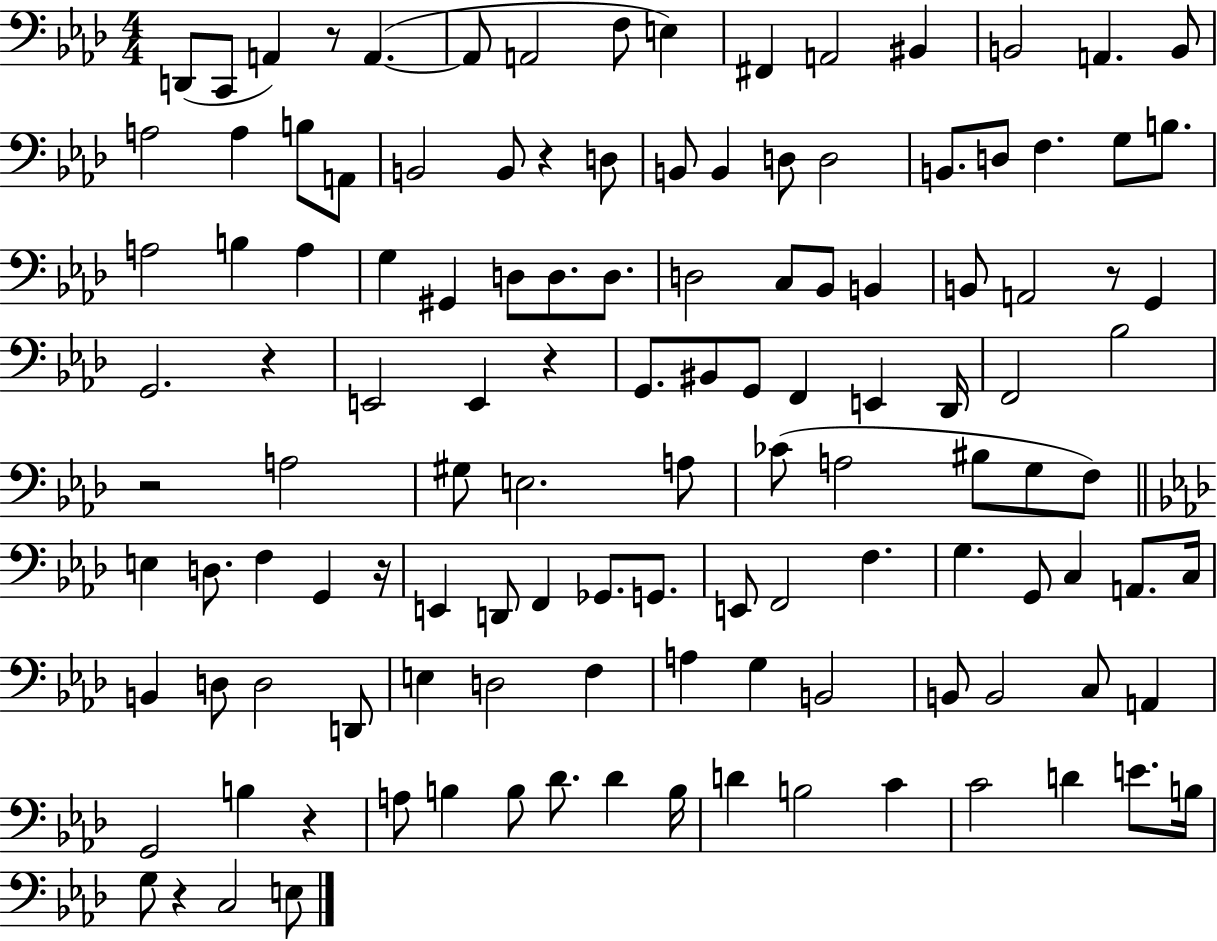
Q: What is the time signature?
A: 4/4